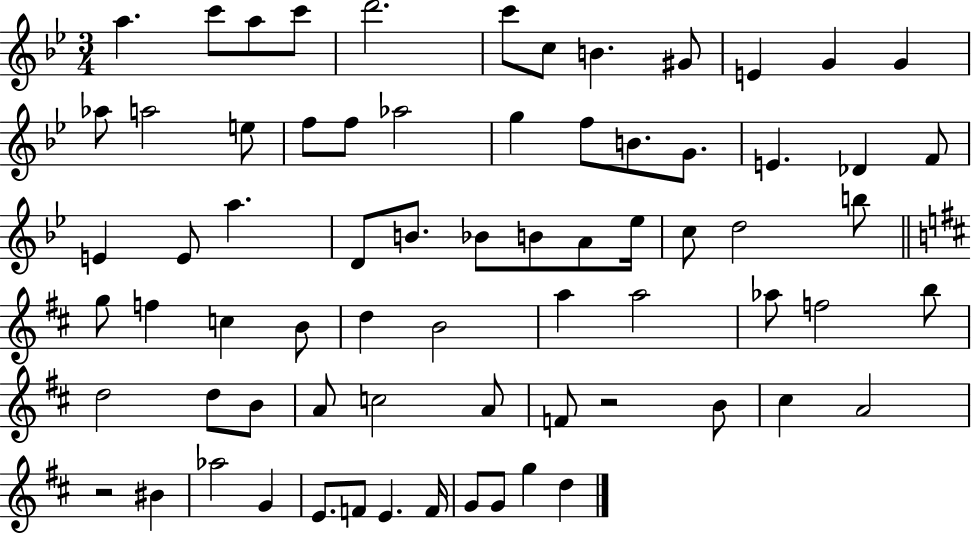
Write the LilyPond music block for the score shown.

{
  \clef treble
  \numericTimeSignature
  \time 3/4
  \key bes \major
  a''4. c'''8 a''8 c'''8 | d'''2. | c'''8 c''8 b'4. gis'8 | e'4 g'4 g'4 | \break aes''8 a''2 e''8 | f''8 f''8 aes''2 | g''4 f''8 b'8. g'8. | e'4. des'4 f'8 | \break e'4 e'8 a''4. | d'8 b'8. bes'8 b'8 a'8 ees''16 | c''8 d''2 b''8 | \bar "||" \break \key d \major g''8 f''4 c''4 b'8 | d''4 b'2 | a''4 a''2 | aes''8 f''2 b''8 | \break d''2 d''8 b'8 | a'8 c''2 a'8 | f'8 r2 b'8 | cis''4 a'2 | \break r2 bis'4 | aes''2 g'4 | e'8. f'8 e'4. f'16 | g'8 g'8 g''4 d''4 | \break \bar "|."
}